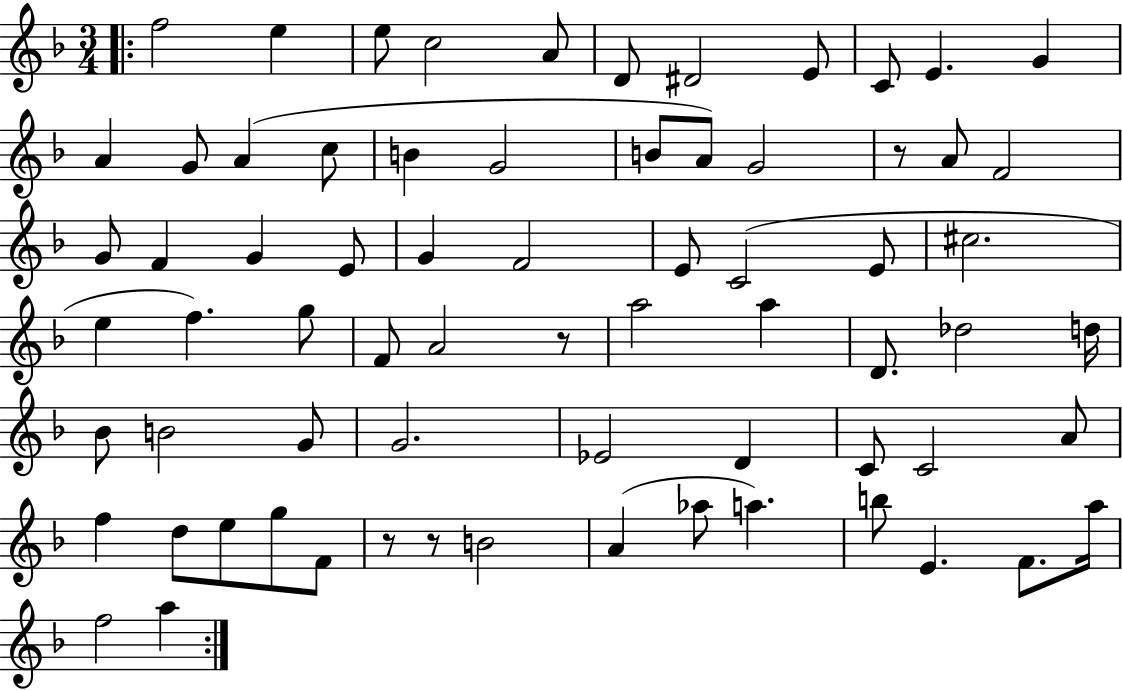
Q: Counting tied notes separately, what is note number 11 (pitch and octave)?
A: G4